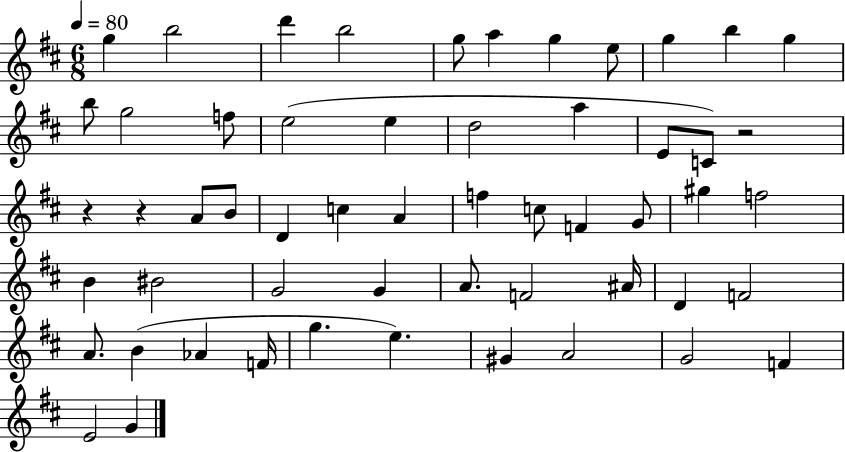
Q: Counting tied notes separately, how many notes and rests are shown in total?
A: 55